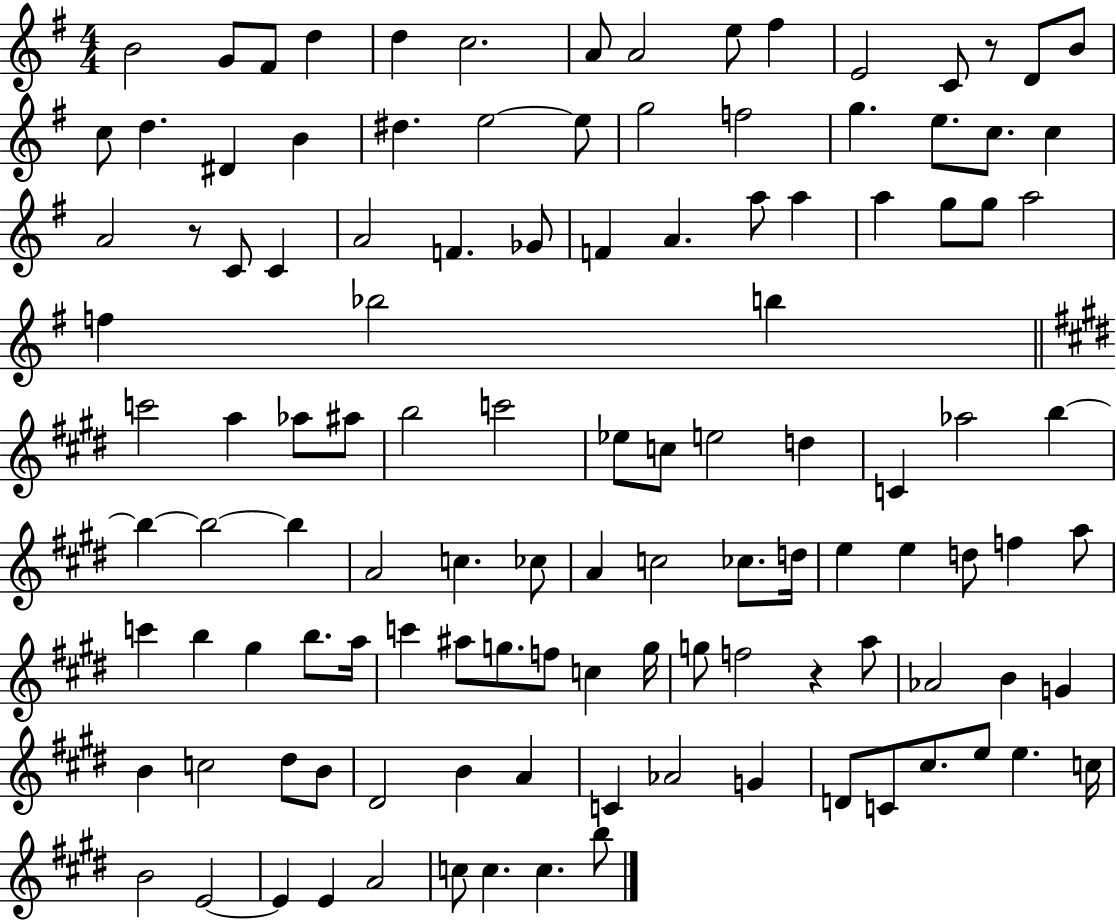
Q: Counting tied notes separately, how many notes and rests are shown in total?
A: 117